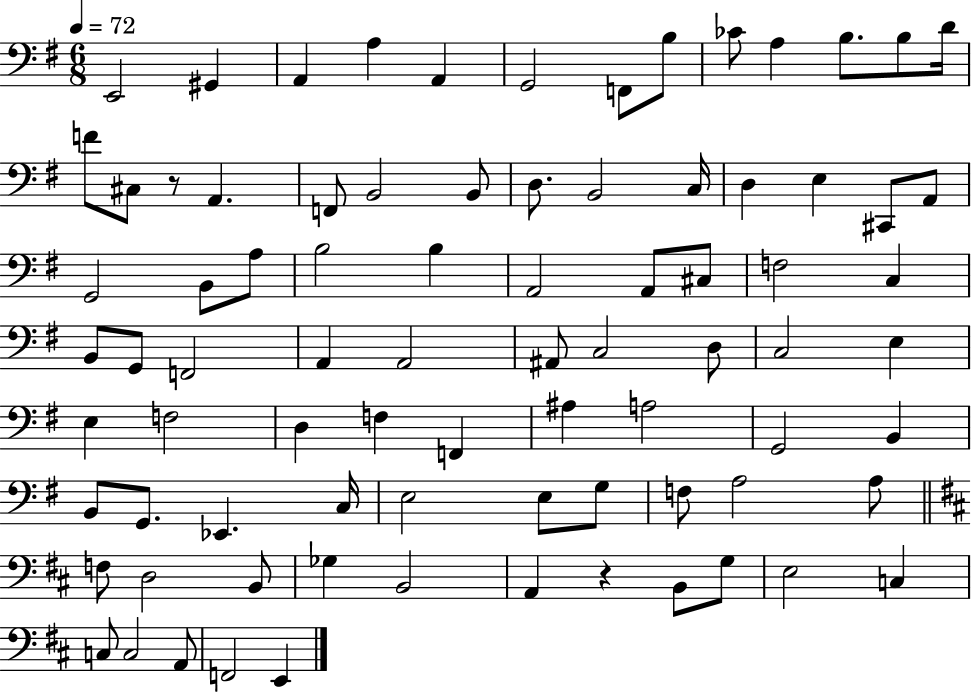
{
  \clef bass
  \numericTimeSignature
  \time 6/8
  \key g \major
  \tempo 4 = 72
  e,2 gis,4 | a,4 a4 a,4 | g,2 f,8 b8 | ces'8 a4 b8. b8 d'16 | \break f'8 cis8 r8 a,4. | f,8 b,2 b,8 | d8. b,2 c16 | d4 e4 cis,8 a,8 | \break g,2 b,8 a8 | b2 b4 | a,2 a,8 cis8 | f2 c4 | \break b,8 g,8 f,2 | a,4 a,2 | ais,8 c2 d8 | c2 e4 | \break e4 f2 | d4 f4 f,4 | ais4 a2 | g,2 b,4 | \break b,8 g,8. ees,4. c16 | e2 e8 g8 | f8 a2 a8 | \bar "||" \break \key d \major f8 d2 b,8 | ges4 b,2 | a,4 r4 b,8 g8 | e2 c4 | \break c8 c2 a,8 | f,2 e,4 | \bar "|."
}